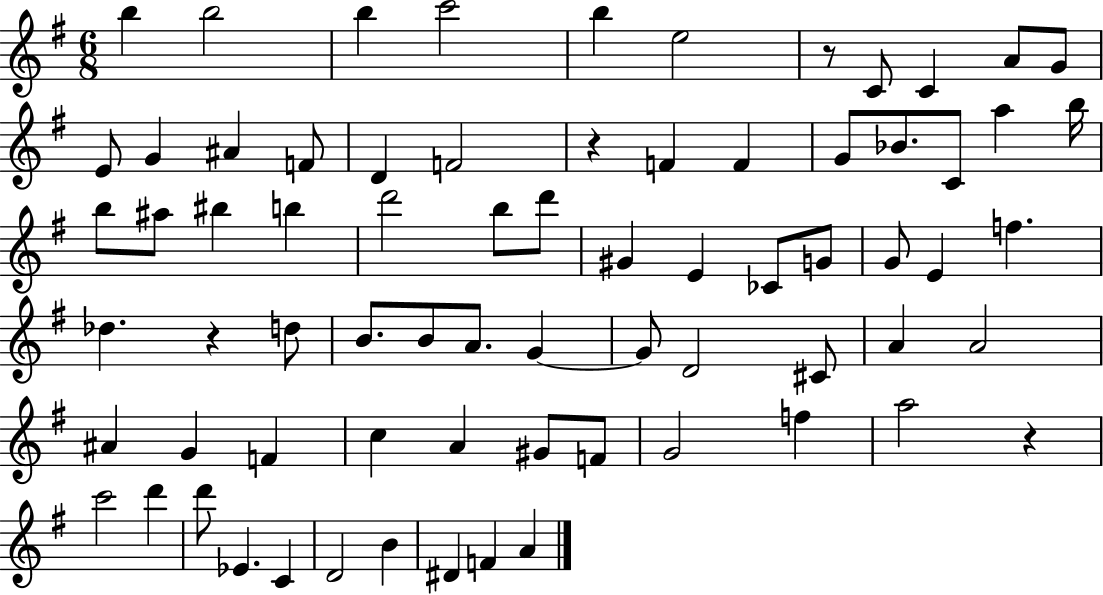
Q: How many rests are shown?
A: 4